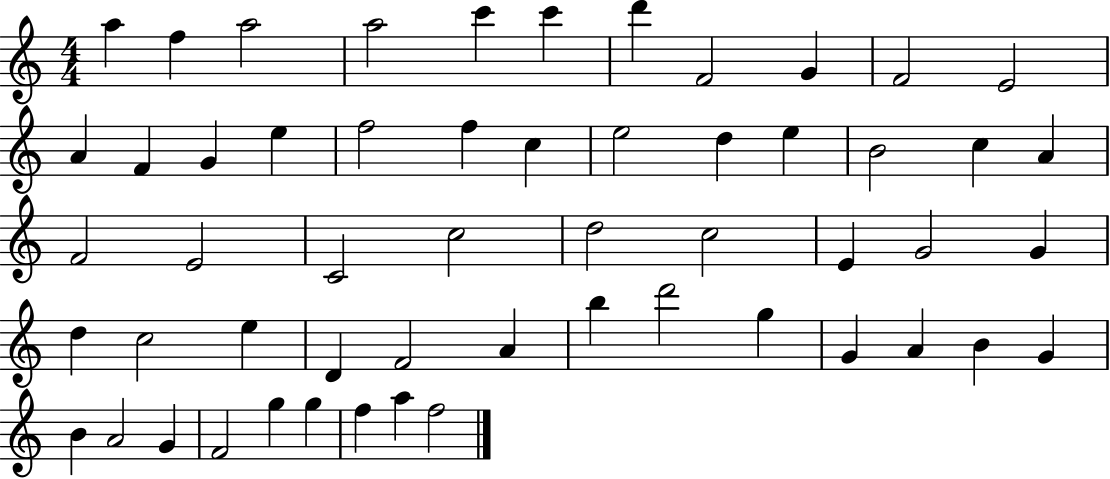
{
  \clef treble
  \numericTimeSignature
  \time 4/4
  \key c \major
  a''4 f''4 a''2 | a''2 c'''4 c'''4 | d'''4 f'2 g'4 | f'2 e'2 | \break a'4 f'4 g'4 e''4 | f''2 f''4 c''4 | e''2 d''4 e''4 | b'2 c''4 a'4 | \break f'2 e'2 | c'2 c''2 | d''2 c''2 | e'4 g'2 g'4 | \break d''4 c''2 e''4 | d'4 f'2 a'4 | b''4 d'''2 g''4 | g'4 a'4 b'4 g'4 | \break b'4 a'2 g'4 | f'2 g''4 g''4 | f''4 a''4 f''2 | \bar "|."
}